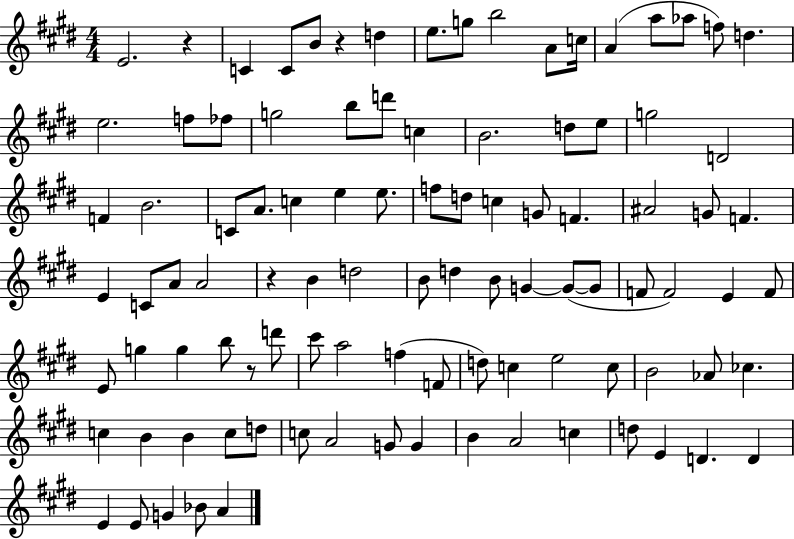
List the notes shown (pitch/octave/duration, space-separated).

E4/h. R/q C4/q C4/e B4/e R/q D5/q E5/e. G5/e B5/h A4/e C5/s A4/q A5/e Ab5/e F5/e D5/q. E5/h. F5/e Fb5/e G5/h B5/e D6/e C5/q B4/h. D5/e E5/e G5/h D4/h F4/q B4/h. C4/e A4/e. C5/q E5/q E5/e. F5/e D5/e C5/q G4/e F4/q. A#4/h G4/e F4/q. E4/q C4/e A4/e A4/h R/q B4/q D5/h B4/e D5/q B4/e G4/q G4/e G4/e F4/e F4/h E4/q F4/e E4/e G5/q G5/q B5/e R/e D6/e C#6/e A5/h F5/q F4/e D5/e C5/q E5/h C5/e B4/h Ab4/e Cb5/q. C5/q B4/q B4/q C5/e D5/e C5/e A4/h G4/e G4/q B4/q A4/h C5/q D5/e E4/q D4/q. D4/q E4/q E4/e G4/q Bb4/e A4/q